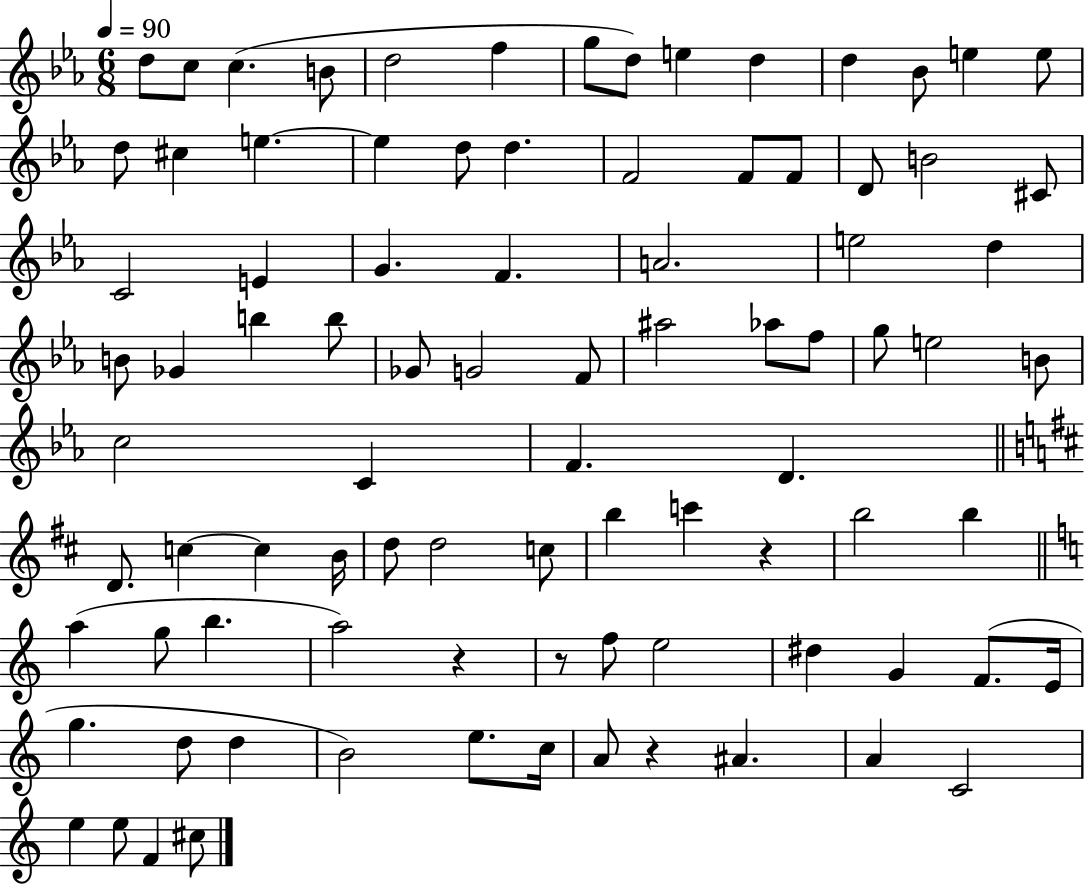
{
  \clef treble
  \numericTimeSignature
  \time 6/8
  \key ees \major
  \tempo 4 = 90
  d''8 c''8 c''4.( b'8 | d''2 f''4 | g''8 d''8) e''4 d''4 | d''4 bes'8 e''4 e''8 | \break d''8 cis''4 e''4.~ | e''4 d''8 d''4. | f'2 f'8 f'8 | d'8 b'2 cis'8 | \break c'2 e'4 | g'4. f'4. | a'2. | e''2 d''4 | \break b'8 ges'4 b''4 b''8 | ges'8 g'2 f'8 | ais''2 aes''8 f''8 | g''8 e''2 b'8 | \break c''2 c'4 | f'4. d'4. | \bar "||" \break \key d \major d'8. c''4~ c''4 b'16 | d''8 d''2 c''8 | b''4 c'''4 r4 | b''2 b''4 | \break \bar "||" \break \key a \minor a''4( g''8 b''4. | a''2) r4 | r8 f''8 e''2 | dis''4 g'4 f'8.( e'16 | \break g''4. d''8 d''4 | b'2) e''8. c''16 | a'8 r4 ais'4. | a'4 c'2 | \break e''4 e''8 f'4 cis''8 | \bar "|."
}